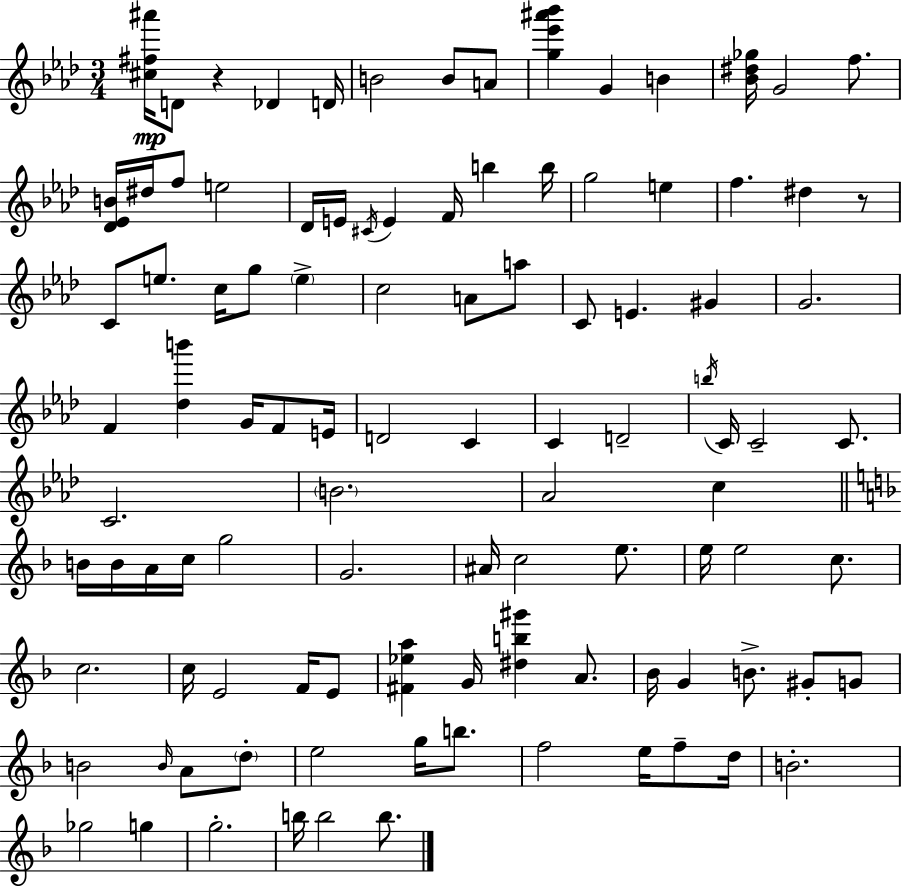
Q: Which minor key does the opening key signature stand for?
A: F minor